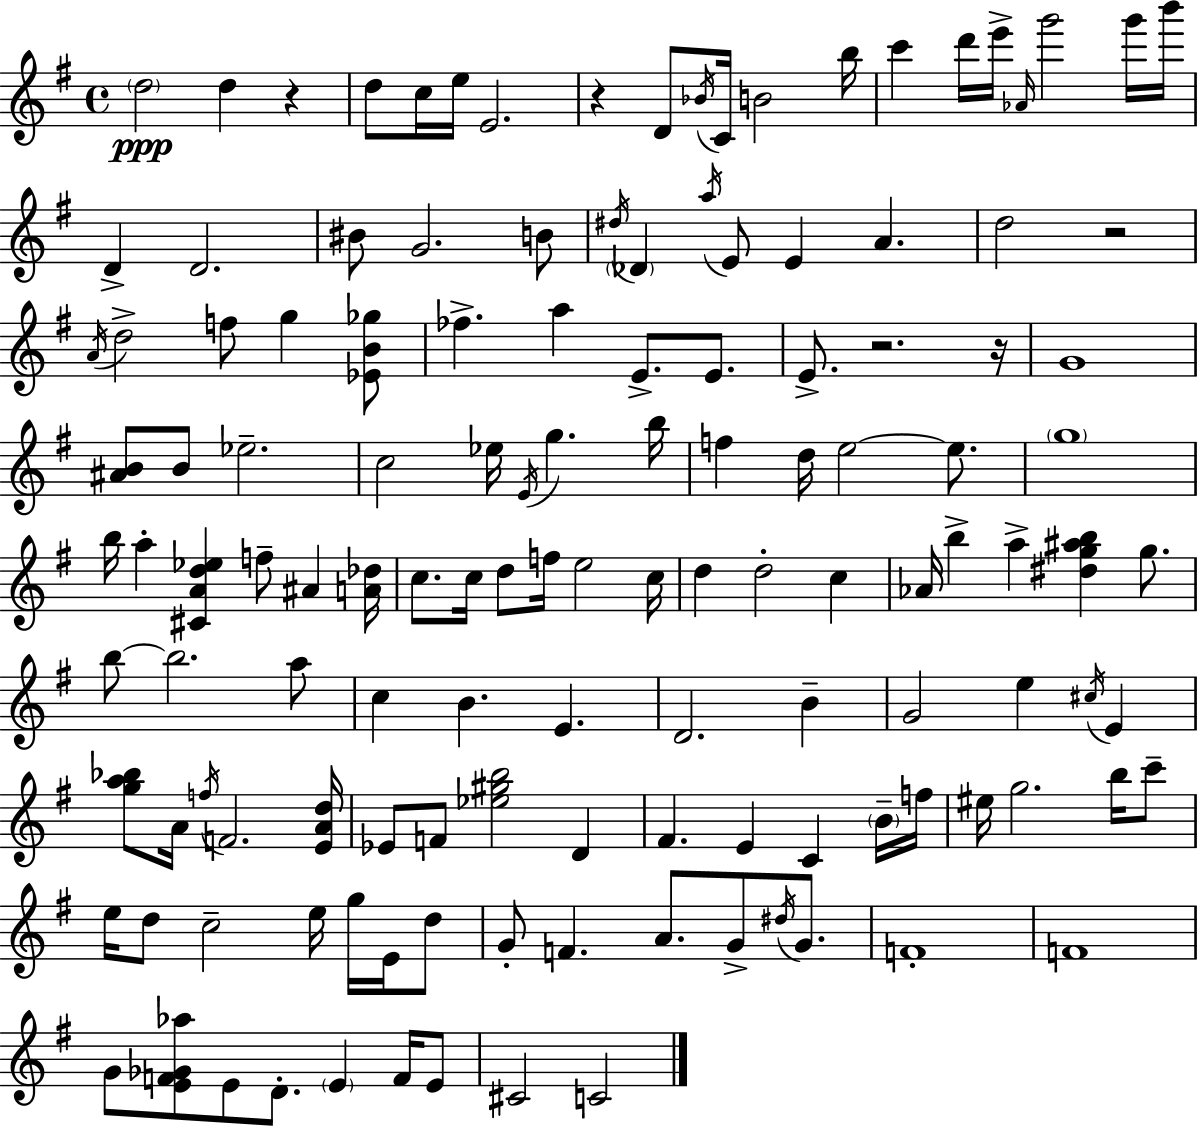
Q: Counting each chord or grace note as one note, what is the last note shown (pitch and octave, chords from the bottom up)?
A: C4